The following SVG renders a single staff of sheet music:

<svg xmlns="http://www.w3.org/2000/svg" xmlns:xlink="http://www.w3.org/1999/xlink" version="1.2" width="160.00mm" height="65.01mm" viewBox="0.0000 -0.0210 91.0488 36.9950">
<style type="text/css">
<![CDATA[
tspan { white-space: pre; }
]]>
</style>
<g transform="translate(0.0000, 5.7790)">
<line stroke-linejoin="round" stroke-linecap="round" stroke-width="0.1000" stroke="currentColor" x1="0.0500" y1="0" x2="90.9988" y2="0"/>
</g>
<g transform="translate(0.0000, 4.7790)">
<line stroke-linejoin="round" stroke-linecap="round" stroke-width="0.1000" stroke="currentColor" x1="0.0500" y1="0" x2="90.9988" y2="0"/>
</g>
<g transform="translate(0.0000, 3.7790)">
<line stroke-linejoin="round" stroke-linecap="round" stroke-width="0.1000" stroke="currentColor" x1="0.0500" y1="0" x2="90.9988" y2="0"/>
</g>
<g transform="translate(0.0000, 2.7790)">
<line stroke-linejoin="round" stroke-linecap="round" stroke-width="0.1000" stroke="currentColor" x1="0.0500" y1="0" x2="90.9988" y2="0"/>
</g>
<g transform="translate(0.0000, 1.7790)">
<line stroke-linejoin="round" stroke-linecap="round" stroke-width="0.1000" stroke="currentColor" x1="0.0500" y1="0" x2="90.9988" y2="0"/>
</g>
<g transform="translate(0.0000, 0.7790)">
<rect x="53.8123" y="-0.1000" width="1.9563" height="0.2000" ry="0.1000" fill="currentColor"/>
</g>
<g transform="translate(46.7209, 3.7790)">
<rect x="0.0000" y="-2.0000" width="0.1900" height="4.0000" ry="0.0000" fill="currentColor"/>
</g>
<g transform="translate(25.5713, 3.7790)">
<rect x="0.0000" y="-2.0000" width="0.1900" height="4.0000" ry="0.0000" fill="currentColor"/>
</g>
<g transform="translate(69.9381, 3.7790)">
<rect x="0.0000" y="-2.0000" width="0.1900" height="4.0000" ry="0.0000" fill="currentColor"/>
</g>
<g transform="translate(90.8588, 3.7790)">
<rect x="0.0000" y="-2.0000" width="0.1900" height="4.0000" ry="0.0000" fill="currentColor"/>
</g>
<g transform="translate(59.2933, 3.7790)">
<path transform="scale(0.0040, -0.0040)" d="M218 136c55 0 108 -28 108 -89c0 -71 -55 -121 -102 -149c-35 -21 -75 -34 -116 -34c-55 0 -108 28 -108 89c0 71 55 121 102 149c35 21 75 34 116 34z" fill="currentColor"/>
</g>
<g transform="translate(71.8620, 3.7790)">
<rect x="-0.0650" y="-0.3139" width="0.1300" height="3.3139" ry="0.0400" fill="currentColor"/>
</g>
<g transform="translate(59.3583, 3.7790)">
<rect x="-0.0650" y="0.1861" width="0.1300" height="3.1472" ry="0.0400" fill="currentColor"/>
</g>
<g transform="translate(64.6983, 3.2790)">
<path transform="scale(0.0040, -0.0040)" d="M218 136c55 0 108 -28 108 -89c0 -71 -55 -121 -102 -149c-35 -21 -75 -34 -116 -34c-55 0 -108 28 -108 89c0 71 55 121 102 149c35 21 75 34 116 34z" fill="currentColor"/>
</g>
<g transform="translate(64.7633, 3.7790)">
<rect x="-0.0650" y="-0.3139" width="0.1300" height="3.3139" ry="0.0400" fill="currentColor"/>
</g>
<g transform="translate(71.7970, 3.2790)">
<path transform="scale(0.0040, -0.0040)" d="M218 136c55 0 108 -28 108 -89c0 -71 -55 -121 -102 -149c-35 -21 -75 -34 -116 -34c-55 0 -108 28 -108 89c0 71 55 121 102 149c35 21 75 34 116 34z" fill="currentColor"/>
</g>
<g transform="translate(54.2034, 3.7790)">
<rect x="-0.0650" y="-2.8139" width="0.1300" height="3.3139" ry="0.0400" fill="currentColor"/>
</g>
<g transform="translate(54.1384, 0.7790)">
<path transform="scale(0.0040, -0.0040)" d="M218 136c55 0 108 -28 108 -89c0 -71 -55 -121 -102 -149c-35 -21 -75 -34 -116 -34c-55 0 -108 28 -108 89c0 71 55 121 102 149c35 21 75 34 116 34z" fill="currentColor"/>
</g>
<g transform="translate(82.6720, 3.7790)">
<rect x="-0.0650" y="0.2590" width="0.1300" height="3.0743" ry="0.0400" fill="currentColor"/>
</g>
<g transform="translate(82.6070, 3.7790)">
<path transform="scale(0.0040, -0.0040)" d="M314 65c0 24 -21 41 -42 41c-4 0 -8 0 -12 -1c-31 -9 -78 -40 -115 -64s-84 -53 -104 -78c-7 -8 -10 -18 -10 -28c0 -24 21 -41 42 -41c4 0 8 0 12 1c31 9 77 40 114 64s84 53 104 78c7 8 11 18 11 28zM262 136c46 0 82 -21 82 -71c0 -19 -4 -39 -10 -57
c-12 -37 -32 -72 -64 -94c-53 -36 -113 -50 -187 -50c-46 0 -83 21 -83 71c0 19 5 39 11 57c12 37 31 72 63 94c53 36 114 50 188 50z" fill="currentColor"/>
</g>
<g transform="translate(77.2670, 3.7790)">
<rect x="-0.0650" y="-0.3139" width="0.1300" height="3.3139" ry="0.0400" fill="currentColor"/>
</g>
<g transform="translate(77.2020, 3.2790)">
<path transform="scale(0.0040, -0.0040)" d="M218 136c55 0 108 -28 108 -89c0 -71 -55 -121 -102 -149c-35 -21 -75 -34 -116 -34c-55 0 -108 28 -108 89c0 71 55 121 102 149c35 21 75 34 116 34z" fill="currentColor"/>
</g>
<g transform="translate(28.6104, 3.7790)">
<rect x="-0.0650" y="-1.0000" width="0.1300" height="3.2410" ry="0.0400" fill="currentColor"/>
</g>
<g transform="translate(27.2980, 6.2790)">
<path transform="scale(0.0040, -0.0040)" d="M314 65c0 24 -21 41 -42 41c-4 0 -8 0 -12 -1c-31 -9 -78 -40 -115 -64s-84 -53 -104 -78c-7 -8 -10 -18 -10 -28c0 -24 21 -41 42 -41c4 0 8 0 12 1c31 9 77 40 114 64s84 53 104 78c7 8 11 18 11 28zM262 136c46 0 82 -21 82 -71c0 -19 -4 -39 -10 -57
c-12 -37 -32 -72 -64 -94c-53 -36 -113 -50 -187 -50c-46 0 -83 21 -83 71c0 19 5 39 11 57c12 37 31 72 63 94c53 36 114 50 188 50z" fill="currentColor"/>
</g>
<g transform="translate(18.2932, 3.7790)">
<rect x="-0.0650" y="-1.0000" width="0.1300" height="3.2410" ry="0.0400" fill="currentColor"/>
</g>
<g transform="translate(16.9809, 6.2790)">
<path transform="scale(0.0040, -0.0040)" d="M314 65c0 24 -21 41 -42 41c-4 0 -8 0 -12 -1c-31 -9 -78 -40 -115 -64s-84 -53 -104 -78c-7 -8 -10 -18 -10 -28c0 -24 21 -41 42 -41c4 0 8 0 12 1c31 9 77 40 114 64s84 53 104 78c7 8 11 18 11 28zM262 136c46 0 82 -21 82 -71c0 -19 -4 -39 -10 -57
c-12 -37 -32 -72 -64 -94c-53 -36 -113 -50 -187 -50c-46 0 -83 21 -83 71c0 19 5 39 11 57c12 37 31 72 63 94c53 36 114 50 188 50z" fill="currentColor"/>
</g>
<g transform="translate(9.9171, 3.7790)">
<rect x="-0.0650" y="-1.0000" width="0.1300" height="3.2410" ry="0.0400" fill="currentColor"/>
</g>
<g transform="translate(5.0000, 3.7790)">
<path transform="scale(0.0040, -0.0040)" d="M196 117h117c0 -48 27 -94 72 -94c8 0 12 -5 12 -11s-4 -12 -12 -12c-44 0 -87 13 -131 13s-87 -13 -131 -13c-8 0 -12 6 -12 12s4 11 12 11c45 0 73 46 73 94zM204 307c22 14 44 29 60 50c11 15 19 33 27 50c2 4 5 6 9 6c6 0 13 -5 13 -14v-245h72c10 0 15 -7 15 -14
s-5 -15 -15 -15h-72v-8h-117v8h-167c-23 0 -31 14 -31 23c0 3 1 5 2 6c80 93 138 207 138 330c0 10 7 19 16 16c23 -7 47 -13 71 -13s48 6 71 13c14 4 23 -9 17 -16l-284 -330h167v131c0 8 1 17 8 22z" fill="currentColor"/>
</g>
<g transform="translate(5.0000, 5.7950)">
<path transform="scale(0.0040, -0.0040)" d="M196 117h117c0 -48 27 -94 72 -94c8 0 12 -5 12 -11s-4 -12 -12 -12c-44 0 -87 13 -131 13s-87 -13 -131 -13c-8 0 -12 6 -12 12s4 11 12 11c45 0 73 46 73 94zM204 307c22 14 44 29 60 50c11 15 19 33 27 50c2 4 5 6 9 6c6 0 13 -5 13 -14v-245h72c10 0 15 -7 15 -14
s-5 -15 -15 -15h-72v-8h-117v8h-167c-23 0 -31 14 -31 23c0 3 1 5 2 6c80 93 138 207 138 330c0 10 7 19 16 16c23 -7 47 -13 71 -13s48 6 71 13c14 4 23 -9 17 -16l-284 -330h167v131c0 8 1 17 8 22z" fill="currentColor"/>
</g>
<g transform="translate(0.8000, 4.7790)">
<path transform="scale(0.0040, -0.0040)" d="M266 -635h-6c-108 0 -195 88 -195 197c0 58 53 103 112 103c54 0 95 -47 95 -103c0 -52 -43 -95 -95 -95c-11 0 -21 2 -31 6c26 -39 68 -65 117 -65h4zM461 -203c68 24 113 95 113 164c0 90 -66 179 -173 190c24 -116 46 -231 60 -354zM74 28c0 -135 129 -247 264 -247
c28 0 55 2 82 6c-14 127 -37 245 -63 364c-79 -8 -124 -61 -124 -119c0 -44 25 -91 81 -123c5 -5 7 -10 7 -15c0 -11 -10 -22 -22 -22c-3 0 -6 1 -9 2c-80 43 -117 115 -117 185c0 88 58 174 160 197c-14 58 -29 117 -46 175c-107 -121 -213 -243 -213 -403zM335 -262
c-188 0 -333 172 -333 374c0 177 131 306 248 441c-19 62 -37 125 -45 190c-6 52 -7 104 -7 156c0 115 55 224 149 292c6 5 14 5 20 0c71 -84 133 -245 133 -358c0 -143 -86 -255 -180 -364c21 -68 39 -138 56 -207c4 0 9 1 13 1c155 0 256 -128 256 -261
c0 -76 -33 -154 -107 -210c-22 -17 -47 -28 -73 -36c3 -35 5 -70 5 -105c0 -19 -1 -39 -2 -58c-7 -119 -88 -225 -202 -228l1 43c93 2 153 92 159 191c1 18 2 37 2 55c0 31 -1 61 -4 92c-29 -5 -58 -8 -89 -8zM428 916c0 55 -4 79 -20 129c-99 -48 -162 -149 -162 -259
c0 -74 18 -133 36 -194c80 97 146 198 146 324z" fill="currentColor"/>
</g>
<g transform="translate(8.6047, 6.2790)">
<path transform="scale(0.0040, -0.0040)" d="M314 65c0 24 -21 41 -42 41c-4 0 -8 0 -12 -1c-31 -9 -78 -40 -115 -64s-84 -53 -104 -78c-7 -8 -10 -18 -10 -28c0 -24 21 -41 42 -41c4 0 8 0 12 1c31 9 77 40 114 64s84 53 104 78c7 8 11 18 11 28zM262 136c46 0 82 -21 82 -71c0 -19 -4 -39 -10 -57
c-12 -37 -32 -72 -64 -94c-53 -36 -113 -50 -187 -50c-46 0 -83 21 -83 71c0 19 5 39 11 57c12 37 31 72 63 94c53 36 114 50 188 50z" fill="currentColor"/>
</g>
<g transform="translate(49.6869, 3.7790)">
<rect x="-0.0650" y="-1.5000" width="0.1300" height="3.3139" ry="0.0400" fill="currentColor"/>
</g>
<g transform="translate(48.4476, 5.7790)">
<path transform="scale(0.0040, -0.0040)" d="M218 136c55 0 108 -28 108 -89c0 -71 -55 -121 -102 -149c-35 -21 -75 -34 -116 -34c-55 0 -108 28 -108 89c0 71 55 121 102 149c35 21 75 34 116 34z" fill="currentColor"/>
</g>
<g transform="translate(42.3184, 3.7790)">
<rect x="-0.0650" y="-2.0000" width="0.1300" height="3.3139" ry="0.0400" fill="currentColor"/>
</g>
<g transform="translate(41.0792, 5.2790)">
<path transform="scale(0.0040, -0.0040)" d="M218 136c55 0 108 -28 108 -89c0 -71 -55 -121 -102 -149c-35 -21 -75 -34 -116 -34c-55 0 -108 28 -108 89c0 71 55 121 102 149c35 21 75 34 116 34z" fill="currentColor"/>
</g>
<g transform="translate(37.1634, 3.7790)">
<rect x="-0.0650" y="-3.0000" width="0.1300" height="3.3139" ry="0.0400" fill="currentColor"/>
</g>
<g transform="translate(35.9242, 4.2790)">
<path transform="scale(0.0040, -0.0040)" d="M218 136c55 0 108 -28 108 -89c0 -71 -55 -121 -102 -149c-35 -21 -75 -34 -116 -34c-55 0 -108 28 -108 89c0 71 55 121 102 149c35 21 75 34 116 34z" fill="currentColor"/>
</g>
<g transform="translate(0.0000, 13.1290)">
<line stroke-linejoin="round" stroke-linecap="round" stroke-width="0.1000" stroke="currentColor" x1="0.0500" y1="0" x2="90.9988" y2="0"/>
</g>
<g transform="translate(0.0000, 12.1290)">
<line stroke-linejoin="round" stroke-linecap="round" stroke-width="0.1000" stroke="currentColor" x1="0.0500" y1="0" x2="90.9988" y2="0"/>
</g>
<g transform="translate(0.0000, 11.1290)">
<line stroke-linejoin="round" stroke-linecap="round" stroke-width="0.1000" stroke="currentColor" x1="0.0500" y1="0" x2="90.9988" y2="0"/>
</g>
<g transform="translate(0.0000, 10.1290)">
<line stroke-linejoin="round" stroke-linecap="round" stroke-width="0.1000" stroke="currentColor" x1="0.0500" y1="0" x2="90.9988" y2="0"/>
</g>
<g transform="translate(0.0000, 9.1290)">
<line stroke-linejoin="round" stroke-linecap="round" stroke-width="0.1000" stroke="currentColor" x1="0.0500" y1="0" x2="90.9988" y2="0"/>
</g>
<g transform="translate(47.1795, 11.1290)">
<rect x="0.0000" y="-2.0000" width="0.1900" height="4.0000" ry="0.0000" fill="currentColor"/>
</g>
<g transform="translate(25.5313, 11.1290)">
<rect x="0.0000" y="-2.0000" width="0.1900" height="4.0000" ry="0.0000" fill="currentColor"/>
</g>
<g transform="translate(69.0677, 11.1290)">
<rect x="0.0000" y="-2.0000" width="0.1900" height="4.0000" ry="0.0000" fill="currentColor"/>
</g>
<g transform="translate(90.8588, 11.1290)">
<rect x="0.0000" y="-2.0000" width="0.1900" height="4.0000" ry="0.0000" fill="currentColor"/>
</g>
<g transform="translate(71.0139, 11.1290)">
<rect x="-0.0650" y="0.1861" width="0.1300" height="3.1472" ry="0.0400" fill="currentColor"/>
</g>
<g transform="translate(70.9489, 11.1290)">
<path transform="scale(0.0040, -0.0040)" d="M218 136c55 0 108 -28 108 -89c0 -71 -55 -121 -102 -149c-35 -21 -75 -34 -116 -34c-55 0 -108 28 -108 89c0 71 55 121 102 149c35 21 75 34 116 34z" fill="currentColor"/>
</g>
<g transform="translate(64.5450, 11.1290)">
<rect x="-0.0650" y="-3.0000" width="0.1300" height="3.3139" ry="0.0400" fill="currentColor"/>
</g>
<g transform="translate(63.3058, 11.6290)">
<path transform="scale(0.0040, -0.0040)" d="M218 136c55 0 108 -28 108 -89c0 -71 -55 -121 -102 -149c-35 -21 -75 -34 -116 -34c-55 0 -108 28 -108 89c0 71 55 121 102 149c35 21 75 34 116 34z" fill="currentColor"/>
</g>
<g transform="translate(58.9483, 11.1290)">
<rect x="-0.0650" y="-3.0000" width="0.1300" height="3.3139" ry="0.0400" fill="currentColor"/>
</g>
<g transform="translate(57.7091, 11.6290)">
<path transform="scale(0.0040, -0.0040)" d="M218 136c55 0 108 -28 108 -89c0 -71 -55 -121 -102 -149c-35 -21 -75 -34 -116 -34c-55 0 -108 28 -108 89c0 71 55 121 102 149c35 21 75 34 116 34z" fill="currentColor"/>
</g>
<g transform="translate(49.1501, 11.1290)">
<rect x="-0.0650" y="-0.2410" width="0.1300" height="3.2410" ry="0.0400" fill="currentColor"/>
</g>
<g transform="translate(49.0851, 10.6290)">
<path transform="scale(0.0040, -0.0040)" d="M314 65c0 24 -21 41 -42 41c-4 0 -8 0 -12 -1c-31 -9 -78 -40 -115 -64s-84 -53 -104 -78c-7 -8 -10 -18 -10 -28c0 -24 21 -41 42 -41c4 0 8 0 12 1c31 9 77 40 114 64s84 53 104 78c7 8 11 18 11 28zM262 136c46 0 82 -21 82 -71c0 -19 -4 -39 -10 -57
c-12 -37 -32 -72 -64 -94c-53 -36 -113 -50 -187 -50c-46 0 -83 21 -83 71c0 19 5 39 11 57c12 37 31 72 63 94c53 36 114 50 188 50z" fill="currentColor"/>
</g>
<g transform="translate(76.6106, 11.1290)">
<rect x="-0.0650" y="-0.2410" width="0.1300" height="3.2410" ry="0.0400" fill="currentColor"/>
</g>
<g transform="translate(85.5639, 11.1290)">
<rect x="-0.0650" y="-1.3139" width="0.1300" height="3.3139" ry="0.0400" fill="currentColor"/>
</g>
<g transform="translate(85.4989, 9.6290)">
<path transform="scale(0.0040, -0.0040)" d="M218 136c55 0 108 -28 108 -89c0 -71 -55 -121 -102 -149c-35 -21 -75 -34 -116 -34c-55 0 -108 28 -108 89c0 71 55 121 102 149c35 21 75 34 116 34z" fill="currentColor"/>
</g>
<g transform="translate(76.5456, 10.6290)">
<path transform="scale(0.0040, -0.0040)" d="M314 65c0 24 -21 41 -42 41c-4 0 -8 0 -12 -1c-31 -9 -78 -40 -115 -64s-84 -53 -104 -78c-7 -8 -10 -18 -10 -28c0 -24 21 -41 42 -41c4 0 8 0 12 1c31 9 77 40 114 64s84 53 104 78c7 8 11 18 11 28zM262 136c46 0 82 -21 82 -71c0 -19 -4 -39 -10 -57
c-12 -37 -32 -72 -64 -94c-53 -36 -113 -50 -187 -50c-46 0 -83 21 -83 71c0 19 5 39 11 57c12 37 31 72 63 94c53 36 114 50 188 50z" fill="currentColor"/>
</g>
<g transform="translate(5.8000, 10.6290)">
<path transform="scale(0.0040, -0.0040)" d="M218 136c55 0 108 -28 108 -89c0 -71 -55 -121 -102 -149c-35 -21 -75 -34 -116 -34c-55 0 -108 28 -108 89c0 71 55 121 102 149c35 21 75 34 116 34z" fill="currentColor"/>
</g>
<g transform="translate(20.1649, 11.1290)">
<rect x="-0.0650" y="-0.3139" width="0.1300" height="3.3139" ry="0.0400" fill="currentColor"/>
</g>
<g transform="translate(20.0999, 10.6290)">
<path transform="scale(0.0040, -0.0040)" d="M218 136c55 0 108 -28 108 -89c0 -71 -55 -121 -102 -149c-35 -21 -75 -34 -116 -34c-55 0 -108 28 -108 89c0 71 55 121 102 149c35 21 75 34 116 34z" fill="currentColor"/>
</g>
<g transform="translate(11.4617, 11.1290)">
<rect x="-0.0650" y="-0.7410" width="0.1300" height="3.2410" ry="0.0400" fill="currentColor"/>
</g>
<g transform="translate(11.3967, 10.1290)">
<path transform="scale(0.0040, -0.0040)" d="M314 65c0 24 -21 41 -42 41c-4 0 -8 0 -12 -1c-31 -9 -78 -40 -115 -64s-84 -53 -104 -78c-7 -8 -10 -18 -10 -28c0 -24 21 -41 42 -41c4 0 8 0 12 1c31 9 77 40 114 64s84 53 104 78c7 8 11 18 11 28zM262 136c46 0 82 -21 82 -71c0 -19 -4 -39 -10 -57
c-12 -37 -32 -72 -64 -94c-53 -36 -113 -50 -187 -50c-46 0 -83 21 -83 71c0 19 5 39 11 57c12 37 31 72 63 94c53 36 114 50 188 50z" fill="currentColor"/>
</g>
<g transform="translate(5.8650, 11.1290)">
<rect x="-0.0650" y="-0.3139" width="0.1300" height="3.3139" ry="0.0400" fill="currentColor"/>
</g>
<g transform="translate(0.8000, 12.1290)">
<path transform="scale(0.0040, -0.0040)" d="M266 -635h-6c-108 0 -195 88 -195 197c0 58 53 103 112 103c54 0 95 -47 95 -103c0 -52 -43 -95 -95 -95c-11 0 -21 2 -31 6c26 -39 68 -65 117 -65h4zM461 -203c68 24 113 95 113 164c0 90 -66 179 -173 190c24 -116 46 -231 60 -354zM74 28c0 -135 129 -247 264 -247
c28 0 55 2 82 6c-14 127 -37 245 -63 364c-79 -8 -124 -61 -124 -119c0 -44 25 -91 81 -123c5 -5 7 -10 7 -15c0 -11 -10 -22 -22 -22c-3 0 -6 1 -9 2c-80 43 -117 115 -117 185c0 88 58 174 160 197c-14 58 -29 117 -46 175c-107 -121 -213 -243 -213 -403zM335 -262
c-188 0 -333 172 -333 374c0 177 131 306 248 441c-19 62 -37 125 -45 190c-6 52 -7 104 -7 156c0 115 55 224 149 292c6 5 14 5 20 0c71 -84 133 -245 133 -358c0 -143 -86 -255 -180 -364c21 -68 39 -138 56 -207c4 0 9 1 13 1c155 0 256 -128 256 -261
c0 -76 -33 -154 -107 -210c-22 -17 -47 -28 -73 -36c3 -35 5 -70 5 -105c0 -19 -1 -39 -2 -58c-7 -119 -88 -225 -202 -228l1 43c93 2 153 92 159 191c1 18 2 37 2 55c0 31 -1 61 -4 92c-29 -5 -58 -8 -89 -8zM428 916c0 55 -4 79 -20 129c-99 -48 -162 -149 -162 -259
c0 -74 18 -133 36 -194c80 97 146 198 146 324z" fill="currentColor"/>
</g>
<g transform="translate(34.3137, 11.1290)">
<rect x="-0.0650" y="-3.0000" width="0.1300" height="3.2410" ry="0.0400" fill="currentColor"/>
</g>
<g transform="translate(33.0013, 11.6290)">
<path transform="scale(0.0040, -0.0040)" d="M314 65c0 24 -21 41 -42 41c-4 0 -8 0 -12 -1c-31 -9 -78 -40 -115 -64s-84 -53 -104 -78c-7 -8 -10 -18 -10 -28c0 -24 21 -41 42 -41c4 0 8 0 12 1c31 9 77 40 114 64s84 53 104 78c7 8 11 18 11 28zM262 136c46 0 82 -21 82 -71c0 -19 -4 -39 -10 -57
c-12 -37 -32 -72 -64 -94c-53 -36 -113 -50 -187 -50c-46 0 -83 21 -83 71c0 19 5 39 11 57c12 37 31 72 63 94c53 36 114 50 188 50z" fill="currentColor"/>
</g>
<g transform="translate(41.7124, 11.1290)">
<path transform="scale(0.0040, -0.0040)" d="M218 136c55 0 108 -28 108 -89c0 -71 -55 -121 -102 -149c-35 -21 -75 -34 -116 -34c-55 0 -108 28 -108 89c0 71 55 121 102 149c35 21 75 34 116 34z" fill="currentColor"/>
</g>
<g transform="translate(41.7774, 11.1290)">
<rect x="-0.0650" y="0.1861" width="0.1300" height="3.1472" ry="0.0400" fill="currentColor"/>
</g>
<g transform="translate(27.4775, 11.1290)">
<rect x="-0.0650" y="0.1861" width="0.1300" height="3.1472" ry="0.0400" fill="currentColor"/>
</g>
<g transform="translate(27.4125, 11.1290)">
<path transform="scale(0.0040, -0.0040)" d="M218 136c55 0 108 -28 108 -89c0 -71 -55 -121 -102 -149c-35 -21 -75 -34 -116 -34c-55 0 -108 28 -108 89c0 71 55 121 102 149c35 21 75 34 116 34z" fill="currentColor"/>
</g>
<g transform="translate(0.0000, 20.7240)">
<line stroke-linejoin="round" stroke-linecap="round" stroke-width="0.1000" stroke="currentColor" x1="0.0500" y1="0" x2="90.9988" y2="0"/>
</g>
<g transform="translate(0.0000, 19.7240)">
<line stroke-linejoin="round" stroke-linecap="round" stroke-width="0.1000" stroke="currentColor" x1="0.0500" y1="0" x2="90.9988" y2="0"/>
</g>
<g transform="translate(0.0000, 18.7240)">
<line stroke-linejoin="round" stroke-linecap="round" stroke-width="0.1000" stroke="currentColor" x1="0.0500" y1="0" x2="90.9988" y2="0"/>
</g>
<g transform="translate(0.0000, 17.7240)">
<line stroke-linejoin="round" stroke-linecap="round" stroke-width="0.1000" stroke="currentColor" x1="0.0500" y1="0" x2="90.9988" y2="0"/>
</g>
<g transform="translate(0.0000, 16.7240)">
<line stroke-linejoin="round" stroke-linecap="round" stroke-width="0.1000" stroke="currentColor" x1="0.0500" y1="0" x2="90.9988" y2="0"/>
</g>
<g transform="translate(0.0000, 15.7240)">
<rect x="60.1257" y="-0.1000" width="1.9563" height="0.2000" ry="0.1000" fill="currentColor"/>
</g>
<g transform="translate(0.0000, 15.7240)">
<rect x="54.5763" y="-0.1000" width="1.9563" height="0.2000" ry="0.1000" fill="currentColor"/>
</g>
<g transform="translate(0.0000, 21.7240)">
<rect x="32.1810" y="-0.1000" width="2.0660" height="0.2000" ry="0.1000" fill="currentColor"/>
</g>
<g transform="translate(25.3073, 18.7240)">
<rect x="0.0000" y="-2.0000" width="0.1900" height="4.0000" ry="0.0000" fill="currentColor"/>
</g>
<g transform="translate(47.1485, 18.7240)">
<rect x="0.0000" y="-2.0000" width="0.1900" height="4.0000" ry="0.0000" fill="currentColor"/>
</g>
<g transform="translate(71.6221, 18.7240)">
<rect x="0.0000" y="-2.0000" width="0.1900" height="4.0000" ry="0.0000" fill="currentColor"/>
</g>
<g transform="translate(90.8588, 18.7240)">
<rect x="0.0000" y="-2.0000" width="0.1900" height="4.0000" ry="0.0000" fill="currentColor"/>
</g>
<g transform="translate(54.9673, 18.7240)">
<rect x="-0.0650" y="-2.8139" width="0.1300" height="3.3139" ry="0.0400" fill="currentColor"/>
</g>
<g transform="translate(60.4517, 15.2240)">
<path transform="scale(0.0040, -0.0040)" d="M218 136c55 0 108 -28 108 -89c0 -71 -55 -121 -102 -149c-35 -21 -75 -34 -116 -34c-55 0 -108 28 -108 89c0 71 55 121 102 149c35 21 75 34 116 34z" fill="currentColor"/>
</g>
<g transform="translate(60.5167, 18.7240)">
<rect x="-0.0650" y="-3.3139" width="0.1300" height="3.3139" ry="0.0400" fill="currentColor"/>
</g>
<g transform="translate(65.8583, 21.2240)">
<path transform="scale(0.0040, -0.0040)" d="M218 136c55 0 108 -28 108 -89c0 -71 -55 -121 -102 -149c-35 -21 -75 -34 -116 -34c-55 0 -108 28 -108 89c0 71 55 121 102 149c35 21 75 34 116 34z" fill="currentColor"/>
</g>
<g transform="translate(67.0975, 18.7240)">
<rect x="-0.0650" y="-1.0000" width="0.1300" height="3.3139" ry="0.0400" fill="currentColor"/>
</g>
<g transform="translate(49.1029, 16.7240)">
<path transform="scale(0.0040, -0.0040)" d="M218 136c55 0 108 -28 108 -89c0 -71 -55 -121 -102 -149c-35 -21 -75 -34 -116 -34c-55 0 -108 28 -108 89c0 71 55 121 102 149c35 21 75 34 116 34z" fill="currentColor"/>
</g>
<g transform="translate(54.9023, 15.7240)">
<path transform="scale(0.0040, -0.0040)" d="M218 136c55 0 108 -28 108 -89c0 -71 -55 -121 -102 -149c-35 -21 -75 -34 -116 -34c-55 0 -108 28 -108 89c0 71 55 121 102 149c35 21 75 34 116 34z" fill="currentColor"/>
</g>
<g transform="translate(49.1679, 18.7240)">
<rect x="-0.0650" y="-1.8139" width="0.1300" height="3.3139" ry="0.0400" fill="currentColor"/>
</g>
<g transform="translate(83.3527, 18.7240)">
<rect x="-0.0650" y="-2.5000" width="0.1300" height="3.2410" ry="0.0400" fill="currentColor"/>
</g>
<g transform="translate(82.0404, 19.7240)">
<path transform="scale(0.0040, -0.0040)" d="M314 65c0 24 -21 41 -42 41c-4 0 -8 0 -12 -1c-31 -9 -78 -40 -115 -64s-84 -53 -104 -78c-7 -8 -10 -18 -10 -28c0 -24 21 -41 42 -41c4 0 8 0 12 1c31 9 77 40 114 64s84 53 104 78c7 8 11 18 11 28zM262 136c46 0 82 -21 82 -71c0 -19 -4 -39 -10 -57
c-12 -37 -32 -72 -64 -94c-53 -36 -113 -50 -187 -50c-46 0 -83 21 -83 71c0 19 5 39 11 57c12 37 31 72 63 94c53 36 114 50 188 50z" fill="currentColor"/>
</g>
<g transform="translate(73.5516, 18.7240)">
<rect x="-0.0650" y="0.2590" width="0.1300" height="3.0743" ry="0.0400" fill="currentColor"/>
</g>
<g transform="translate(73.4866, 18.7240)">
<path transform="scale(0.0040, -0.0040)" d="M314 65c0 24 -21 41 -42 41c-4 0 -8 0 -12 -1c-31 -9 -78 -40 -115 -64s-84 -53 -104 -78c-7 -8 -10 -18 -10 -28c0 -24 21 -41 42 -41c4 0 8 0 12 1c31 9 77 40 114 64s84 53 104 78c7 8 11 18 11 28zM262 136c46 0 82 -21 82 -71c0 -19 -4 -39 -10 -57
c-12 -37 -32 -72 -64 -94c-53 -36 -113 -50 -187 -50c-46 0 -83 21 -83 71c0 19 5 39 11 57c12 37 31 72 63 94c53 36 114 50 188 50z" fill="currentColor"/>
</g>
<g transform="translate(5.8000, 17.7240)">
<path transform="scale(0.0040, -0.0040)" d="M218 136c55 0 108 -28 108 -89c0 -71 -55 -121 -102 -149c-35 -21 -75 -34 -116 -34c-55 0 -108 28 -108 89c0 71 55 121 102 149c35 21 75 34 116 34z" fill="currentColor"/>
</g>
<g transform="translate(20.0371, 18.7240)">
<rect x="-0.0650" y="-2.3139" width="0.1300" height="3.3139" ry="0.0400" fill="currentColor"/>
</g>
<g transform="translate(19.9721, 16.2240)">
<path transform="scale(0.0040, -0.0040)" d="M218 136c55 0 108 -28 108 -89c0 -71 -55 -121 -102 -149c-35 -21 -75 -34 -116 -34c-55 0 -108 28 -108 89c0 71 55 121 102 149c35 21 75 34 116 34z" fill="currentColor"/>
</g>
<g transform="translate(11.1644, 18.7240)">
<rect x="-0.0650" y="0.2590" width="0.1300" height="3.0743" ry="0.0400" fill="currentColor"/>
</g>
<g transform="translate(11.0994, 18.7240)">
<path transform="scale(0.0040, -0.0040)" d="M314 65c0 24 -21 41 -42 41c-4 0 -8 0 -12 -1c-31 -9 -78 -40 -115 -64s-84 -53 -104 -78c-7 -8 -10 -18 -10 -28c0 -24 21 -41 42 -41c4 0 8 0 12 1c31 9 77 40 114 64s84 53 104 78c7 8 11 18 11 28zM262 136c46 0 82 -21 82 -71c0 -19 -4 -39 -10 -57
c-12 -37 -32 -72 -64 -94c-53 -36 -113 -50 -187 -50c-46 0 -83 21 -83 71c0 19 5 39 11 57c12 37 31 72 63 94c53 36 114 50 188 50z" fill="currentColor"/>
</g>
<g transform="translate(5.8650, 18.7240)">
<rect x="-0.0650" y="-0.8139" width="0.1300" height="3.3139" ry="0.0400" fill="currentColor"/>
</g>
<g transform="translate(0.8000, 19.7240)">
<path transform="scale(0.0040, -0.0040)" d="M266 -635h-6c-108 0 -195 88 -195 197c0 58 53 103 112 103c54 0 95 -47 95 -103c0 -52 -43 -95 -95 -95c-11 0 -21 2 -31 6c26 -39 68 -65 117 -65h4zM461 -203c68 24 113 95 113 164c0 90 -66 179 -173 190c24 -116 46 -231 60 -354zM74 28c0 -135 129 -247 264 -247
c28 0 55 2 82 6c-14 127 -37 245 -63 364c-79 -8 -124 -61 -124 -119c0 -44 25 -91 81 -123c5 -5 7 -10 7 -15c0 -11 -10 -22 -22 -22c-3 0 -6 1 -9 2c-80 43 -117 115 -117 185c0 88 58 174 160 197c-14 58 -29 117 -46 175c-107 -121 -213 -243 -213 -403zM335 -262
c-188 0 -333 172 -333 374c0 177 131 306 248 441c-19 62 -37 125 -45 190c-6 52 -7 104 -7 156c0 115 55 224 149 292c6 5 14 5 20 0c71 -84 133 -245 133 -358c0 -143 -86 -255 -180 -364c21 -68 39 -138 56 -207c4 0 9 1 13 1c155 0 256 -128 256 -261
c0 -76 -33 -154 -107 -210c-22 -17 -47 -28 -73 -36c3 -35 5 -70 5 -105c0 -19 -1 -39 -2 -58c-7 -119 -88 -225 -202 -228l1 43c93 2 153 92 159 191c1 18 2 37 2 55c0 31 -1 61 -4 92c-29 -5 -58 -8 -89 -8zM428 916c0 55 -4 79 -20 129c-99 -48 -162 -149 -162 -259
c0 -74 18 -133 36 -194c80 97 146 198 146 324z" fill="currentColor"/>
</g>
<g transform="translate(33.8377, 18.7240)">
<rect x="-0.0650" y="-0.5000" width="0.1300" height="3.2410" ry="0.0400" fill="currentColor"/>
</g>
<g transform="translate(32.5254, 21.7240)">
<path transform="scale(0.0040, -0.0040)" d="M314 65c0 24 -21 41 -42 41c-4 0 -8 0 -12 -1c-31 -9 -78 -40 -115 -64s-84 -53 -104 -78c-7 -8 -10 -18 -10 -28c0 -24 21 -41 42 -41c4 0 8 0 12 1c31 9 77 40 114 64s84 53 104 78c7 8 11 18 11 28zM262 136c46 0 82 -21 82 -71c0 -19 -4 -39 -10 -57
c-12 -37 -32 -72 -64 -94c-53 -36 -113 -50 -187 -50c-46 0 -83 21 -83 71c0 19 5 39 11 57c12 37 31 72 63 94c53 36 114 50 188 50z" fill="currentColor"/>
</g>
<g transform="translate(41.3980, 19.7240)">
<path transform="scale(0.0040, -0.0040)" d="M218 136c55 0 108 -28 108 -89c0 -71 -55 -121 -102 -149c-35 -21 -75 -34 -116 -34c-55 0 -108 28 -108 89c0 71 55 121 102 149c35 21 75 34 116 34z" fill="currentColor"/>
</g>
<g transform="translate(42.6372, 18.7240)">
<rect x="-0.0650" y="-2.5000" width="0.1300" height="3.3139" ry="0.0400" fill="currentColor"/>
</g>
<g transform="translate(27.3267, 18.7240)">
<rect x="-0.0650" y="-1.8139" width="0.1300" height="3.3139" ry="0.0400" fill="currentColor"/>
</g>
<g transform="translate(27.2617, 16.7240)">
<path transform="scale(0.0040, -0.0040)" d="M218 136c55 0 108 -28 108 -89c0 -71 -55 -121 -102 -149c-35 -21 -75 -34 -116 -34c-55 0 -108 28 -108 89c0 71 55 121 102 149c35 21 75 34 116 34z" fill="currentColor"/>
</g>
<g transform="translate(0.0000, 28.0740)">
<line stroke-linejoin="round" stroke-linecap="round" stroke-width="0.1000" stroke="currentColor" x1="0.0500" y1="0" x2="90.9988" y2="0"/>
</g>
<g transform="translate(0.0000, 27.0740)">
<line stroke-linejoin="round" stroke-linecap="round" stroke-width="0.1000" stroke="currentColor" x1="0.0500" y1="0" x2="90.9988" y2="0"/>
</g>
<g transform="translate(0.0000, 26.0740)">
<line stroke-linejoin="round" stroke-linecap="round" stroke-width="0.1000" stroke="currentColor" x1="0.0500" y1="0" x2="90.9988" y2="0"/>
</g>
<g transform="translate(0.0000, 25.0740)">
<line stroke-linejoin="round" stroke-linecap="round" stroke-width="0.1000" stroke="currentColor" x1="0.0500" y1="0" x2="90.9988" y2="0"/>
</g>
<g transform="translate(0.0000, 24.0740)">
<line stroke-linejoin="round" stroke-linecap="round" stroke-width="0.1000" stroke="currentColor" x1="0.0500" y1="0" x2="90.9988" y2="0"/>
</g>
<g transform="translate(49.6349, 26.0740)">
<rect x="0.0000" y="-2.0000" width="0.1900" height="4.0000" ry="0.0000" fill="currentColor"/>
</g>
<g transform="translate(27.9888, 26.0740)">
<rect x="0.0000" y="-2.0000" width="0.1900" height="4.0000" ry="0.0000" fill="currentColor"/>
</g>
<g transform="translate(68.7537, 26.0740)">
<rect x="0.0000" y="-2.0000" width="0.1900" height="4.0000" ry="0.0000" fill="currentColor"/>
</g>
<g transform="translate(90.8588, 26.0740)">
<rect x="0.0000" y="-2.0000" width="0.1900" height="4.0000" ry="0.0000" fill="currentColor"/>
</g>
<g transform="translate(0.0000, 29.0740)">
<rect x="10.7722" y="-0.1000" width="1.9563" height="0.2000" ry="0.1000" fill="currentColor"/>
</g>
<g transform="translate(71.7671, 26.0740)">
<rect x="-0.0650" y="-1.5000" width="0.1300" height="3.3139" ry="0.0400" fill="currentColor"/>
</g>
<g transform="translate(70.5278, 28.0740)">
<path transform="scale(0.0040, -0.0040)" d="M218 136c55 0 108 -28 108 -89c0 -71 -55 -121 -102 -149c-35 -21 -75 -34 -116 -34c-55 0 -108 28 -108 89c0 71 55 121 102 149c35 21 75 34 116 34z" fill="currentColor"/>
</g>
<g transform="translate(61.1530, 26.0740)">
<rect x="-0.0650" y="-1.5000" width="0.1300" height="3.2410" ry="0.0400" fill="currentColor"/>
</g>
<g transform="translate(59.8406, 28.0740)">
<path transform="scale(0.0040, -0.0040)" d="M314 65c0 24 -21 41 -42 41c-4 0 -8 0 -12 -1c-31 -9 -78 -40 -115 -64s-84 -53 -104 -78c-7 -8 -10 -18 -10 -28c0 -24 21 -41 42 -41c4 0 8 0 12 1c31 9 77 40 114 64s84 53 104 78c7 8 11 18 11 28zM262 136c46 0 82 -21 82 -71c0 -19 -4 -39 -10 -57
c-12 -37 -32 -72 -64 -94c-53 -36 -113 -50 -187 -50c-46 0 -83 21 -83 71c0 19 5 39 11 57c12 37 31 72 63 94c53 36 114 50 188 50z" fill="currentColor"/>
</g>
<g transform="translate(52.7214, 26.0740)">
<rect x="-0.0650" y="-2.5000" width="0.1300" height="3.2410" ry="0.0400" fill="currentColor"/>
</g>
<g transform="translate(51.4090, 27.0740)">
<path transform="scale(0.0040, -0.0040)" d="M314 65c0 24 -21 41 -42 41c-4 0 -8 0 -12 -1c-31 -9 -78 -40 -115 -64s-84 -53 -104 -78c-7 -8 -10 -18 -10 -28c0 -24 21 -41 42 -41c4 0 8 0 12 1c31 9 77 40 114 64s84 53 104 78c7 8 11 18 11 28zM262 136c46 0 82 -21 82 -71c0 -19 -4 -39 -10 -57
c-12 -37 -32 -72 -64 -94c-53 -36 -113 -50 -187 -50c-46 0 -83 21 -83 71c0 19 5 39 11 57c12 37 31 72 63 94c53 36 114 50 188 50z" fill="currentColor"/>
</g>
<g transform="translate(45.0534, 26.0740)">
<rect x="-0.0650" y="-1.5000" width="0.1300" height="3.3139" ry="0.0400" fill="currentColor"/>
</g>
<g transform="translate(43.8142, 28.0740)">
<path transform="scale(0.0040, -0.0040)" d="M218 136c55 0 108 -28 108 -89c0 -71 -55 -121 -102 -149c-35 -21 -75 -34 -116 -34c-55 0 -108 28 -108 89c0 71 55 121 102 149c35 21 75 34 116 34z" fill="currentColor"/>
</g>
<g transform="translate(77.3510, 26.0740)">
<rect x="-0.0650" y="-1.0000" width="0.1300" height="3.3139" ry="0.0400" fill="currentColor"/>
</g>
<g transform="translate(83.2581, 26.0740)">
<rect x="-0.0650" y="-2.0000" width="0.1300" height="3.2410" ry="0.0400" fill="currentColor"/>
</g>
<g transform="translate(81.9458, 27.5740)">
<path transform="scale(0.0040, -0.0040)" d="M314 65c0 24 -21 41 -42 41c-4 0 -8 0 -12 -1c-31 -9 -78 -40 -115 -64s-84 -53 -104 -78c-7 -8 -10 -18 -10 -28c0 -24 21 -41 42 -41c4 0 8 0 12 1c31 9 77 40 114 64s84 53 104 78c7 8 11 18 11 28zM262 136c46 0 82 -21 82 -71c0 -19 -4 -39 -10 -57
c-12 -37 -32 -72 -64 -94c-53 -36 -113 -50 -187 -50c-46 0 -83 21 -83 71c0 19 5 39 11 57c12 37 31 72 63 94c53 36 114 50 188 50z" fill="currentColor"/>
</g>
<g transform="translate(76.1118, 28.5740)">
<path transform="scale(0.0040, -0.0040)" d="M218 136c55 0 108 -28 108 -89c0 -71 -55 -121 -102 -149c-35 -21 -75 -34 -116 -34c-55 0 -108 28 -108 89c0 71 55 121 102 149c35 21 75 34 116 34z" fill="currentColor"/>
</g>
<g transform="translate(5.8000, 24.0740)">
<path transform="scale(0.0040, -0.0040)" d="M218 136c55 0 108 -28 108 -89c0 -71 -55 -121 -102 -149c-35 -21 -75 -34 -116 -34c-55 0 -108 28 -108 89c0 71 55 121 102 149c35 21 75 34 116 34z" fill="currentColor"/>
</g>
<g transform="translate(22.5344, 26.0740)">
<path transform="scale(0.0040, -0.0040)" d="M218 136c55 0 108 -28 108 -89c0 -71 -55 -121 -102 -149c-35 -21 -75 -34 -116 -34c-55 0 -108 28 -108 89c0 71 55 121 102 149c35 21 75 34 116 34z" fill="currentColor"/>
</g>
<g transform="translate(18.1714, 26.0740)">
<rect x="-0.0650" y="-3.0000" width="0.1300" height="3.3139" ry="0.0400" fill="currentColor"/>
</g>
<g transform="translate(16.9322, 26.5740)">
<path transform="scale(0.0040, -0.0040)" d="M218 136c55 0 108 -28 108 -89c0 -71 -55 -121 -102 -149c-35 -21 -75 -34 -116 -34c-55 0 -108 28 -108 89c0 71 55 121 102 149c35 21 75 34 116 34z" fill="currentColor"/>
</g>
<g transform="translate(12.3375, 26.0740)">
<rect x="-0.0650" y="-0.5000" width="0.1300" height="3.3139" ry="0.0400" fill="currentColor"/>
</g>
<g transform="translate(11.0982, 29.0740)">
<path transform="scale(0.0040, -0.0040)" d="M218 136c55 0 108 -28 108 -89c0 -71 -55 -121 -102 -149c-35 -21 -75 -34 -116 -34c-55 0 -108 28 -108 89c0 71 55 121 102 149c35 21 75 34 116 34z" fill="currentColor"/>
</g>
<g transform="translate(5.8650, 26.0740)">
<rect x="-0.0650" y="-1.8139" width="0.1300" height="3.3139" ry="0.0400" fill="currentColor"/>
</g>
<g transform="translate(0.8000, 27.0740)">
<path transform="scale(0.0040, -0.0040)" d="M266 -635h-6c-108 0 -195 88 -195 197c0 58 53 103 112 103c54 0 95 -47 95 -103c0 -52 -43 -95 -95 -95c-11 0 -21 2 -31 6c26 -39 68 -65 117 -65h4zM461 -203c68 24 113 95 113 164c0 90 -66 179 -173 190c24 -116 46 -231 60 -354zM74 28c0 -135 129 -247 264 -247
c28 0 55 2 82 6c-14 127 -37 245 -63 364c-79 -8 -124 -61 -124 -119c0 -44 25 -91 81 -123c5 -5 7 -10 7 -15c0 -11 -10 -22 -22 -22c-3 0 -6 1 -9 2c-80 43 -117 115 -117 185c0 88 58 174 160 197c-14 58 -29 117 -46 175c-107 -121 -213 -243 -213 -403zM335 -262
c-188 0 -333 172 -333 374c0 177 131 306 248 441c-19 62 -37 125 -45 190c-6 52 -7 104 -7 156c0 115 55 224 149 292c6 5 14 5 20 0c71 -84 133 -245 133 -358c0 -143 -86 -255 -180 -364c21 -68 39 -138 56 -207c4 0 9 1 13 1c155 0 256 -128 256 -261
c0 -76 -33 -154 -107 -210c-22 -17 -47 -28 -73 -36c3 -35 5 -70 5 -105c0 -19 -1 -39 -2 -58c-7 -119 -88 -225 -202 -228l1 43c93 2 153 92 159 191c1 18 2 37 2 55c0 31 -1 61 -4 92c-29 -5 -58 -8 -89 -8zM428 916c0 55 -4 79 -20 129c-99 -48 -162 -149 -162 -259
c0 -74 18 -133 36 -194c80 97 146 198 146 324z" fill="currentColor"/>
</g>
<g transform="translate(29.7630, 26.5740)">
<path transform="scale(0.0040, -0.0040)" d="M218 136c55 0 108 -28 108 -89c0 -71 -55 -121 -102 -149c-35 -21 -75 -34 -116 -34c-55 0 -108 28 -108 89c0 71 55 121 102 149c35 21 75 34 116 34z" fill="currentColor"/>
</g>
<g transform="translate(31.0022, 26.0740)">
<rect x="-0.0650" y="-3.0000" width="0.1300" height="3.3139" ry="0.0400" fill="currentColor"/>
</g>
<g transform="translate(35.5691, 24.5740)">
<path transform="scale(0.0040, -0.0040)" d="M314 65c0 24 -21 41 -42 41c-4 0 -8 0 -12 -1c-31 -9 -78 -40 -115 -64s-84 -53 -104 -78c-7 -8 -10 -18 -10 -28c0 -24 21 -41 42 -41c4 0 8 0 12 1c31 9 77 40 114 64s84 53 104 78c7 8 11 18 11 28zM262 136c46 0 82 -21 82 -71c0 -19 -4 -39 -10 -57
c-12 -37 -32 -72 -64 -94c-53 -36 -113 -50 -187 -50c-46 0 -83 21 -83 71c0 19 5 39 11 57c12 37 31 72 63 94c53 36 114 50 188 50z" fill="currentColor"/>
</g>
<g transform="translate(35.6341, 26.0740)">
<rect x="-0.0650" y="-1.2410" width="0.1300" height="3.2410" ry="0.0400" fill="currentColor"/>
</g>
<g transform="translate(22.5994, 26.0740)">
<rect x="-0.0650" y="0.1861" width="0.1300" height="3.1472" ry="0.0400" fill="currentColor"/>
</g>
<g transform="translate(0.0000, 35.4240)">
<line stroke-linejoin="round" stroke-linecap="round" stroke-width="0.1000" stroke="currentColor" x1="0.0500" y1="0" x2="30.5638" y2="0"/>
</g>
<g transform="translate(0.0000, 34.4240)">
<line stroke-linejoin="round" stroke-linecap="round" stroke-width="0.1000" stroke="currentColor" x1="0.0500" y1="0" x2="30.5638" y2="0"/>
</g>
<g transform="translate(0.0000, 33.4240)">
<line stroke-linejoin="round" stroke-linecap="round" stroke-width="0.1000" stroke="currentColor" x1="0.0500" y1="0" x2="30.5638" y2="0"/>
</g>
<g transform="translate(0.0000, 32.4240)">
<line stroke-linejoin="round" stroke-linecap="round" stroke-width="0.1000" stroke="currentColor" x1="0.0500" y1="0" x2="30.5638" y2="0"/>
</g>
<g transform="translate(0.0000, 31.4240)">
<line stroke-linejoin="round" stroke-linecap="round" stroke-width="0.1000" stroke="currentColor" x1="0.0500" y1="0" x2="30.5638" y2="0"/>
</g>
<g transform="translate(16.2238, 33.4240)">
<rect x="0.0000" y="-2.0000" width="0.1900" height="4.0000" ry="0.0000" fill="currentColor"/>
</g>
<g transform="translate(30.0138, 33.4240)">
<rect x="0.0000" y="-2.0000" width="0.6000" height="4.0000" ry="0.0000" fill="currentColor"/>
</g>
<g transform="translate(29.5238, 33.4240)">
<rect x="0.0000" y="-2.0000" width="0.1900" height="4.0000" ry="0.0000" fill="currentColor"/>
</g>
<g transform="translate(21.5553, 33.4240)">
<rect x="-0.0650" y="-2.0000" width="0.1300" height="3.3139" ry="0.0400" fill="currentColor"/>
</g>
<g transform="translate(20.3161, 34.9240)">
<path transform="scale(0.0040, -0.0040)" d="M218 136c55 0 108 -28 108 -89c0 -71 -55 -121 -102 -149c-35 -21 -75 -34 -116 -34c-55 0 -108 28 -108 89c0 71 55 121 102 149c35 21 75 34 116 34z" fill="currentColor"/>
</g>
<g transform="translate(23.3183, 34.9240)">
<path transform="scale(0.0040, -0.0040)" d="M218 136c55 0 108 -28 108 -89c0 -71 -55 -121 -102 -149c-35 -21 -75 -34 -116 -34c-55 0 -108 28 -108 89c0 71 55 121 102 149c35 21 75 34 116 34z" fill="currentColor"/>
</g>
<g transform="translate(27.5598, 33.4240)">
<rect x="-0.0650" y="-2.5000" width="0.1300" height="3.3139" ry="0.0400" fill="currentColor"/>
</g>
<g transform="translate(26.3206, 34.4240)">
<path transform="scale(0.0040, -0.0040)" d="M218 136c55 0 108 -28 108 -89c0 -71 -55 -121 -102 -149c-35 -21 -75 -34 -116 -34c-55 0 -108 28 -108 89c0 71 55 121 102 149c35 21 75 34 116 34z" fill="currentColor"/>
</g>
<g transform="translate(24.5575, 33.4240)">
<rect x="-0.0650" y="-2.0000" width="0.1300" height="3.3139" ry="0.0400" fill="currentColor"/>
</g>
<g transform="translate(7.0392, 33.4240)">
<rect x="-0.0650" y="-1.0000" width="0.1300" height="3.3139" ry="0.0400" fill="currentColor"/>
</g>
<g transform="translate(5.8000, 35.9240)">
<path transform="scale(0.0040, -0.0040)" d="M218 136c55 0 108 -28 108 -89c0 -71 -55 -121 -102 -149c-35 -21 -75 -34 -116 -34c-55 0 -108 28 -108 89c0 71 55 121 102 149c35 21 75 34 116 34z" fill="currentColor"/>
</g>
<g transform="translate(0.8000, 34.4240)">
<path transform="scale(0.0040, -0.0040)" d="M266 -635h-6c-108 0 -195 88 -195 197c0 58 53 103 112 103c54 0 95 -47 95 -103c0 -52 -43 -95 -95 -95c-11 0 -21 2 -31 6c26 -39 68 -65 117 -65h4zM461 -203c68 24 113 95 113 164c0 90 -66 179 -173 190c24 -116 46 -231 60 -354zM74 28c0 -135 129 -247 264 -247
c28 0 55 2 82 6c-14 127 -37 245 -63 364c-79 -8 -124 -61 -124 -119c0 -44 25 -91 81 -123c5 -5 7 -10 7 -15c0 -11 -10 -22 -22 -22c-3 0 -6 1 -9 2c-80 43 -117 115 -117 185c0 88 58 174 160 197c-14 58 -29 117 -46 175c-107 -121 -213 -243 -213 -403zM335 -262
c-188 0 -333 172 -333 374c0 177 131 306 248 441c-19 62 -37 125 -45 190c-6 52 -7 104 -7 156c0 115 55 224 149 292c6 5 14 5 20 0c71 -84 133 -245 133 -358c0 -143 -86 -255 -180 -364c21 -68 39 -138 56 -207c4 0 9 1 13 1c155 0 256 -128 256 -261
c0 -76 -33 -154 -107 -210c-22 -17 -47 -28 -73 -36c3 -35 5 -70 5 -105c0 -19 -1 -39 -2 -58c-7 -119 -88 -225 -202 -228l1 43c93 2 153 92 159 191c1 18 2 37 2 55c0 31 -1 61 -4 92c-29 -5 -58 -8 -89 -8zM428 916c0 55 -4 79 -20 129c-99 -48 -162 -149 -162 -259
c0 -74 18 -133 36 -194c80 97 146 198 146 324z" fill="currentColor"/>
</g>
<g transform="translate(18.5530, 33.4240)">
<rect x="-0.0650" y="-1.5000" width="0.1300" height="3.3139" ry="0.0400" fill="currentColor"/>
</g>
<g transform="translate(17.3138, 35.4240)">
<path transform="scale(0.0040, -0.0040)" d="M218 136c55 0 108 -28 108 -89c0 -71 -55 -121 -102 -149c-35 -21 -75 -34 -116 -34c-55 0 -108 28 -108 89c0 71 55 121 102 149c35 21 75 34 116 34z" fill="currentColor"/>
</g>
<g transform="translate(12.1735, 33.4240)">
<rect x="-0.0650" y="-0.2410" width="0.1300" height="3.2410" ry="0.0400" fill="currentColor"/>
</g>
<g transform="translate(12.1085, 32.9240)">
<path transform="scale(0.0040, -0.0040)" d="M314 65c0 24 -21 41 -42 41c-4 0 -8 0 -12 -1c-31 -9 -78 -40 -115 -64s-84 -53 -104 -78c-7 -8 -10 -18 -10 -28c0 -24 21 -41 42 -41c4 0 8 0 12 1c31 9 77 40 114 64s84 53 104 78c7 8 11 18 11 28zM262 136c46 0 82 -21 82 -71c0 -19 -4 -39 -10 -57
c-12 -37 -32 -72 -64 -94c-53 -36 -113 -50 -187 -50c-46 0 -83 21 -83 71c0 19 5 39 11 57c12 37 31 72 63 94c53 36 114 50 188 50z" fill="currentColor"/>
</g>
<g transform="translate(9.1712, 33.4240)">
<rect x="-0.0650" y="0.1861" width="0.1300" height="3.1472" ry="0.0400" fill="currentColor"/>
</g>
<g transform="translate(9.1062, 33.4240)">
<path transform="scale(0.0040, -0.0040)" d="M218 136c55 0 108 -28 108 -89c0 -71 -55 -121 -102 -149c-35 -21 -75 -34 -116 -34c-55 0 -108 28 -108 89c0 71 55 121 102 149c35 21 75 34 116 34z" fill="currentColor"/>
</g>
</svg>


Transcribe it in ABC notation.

X:1
T:
M:4/4
L:1/8
K:C
D4 D4 | D4 A2 F2 | E2 a2 B2 c2 | c2 c2 B4 |
c2 d4 c2 | B2 A4 B2 | c4 A2 A2 | B2 c4 e2 |
d2 B4 g2 | f2 C4 G2 | f2 a2 b2 D2 | B4 G4 |
f2 C2 A2 B2 | A2 e4 E2 | G4 E4 | E2 D2 F4 |
D2 B2 c4 | E2 F2 F2 G2 |]